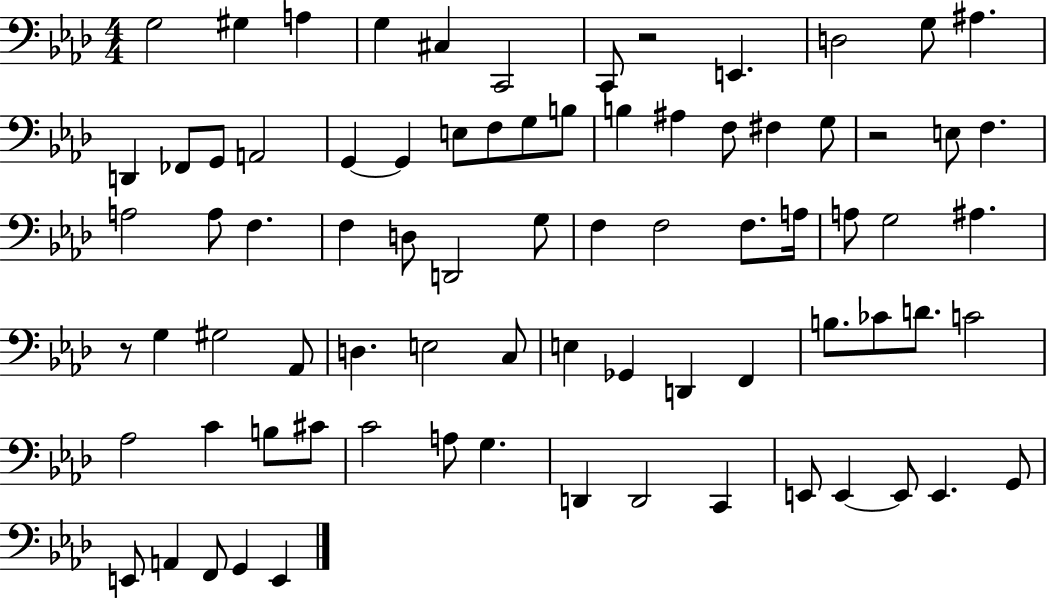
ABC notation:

X:1
T:
M:4/4
L:1/8
K:Ab clef=bass
G,4 ^G,2 =A,2 | G,2 ^C,2 =C,,4 | C,, z4 =E,,3 | =D,4 G, ^A,3 |
=D,,2 _F,, G,, =A,,4 | G,,2- G,,2 =E, F, G, =B, | =B,2 ^A,2 F, ^F,2 G, | z4 =E, F,3 |
=A,4 =A, F,3 | F,2 =D, =D,,4 G, | F,2 F,4 F,3/2 =A,/2 | =A, G,4 ^A,3 |
z G,2 ^G,4 A,, | =D,3 =E,4 C, | =E,2 _G,,2 =D,,2 F,,2 | =B,3/2 _C =D3/2 =C4 |
A,4 C2 =B, ^C | C4 =A, G,3 | =D,,2 =D,,4 C,,2 | =E,, =E,,2- =E,, =E,,3 G,, |
=E,, =A,,2 F,, G,,2 =E,,2 |]